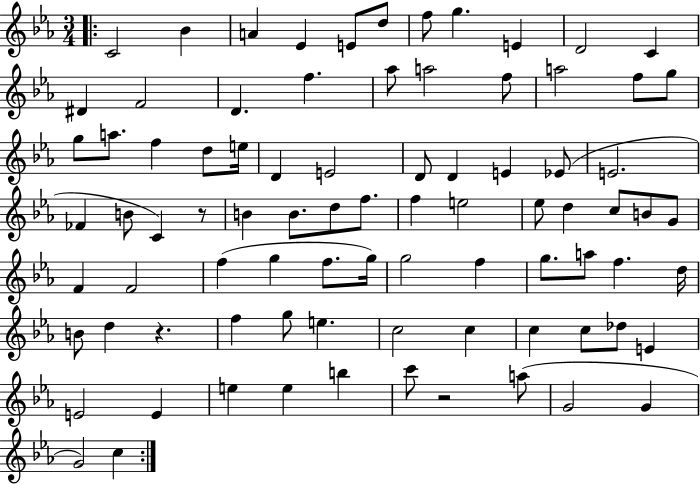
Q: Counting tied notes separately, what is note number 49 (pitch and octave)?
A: F4